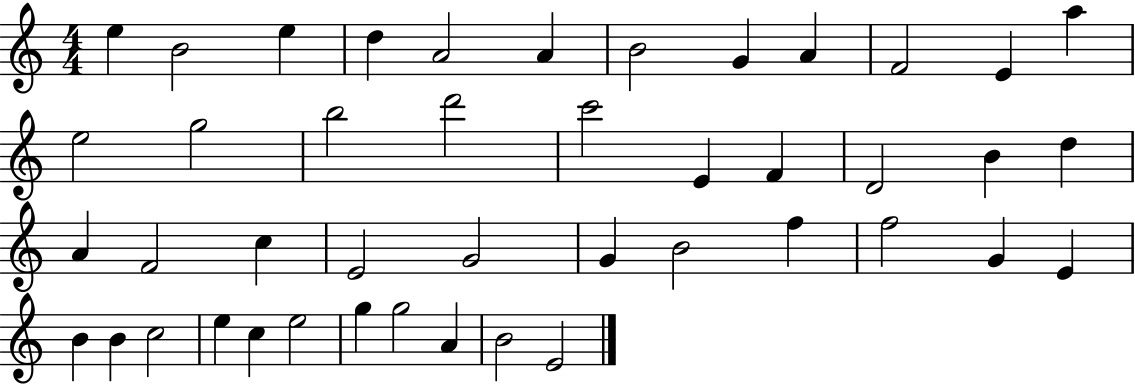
X:1
T:
M:4/4
L:1/8
K:C
e2 B4 e2 | d2 A4 A2 | B4 G2 A2 | F4 E2 a2 |
e4 g4 | b4 d'4 | c'4 E2 F2 | D4 B2 d2 |
A2 F4 c2 | E4 G4 | G2 B4 f2 | f4 G2 E2 |
B2 B2 c4 | e2 c2 e4 | g2 g4 A2 | B4 E4 |]